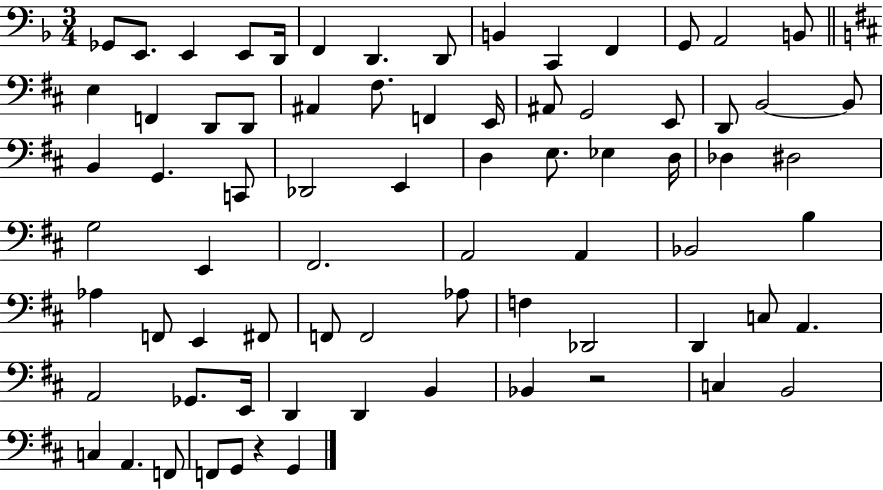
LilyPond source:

{
  \clef bass
  \numericTimeSignature
  \time 3/4
  \key f \major
  ges,8 e,8. e,4 e,8 d,16 | f,4 d,4. d,8 | b,4 c,4 f,4 | g,8 a,2 b,8 | \break \bar "||" \break \key b \minor e4 f,4 d,8 d,8 | ais,4 fis8. f,4 e,16 | ais,8 g,2 e,8 | d,8 b,2~ b,8 | \break b,4 g,4. c,8 | des,2 e,4 | d4 e8. ees4 d16 | des4 dis2 | \break g2 e,4 | fis,2. | a,2 a,4 | bes,2 b4 | \break aes4 f,8 e,4 fis,8 | f,8 f,2 aes8 | f4 des,2 | d,4 c8 a,4. | \break a,2 ges,8. e,16 | d,4 d,4 b,4 | bes,4 r2 | c4 b,2 | \break c4 a,4. f,8 | f,8 g,8 r4 g,4 | \bar "|."
}